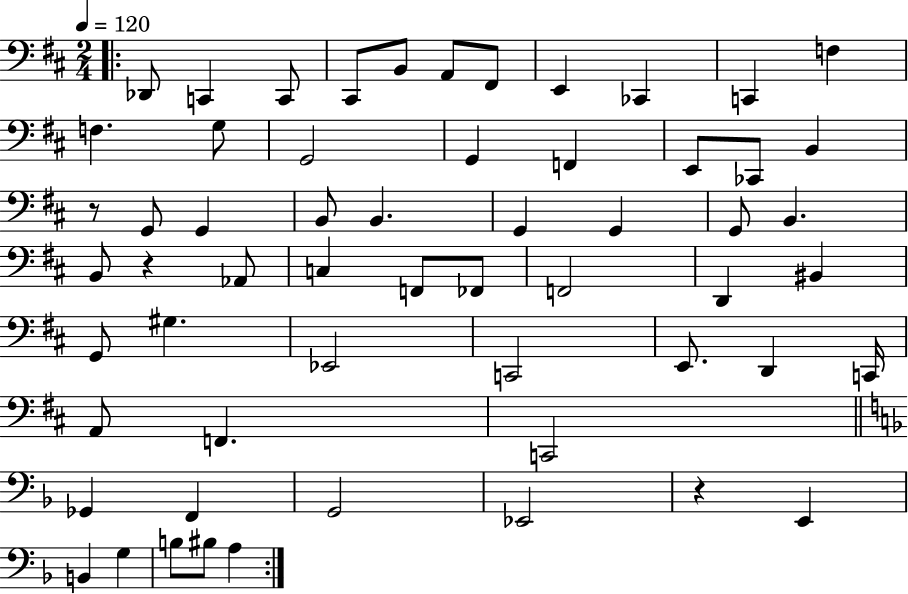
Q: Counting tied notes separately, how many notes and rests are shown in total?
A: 58